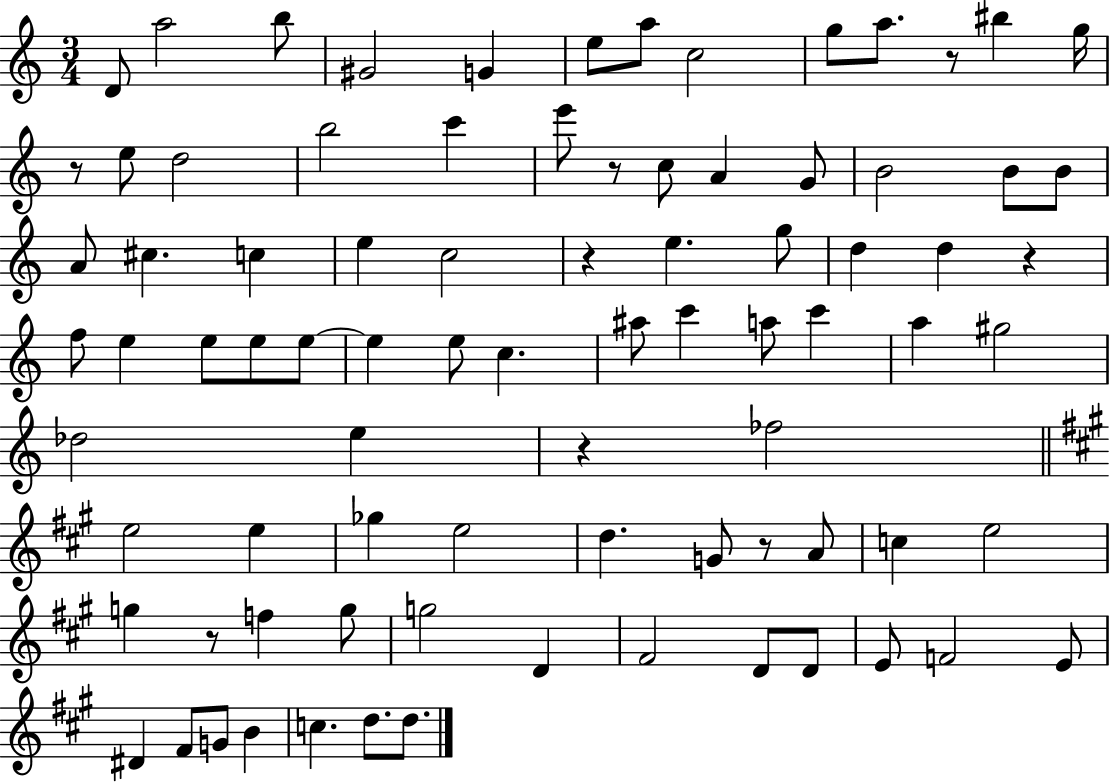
D4/e A5/h B5/e G#4/h G4/q E5/e A5/e C5/h G5/e A5/e. R/e B#5/q G5/s R/e E5/e D5/h B5/h C6/q E6/e R/e C5/e A4/q G4/e B4/h B4/e B4/e A4/e C#5/q. C5/q E5/q C5/h R/q E5/q. G5/e D5/q D5/q R/q F5/e E5/q E5/e E5/e E5/e E5/q E5/e C5/q. A#5/e C6/q A5/e C6/q A5/q G#5/h Db5/h E5/q R/q Fb5/h E5/h E5/q Gb5/q E5/h D5/q. G4/e R/e A4/e C5/q E5/h G5/q R/e F5/q G5/e G5/h D4/q F#4/h D4/e D4/e E4/e F4/h E4/e D#4/q F#4/e G4/e B4/q C5/q. D5/e. D5/e.